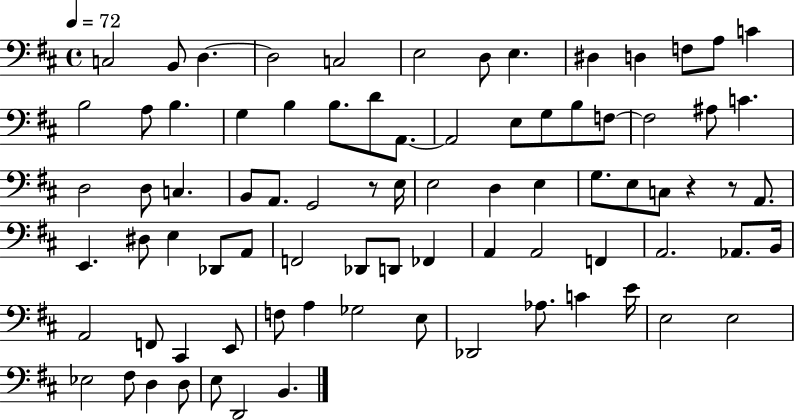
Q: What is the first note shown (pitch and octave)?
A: C3